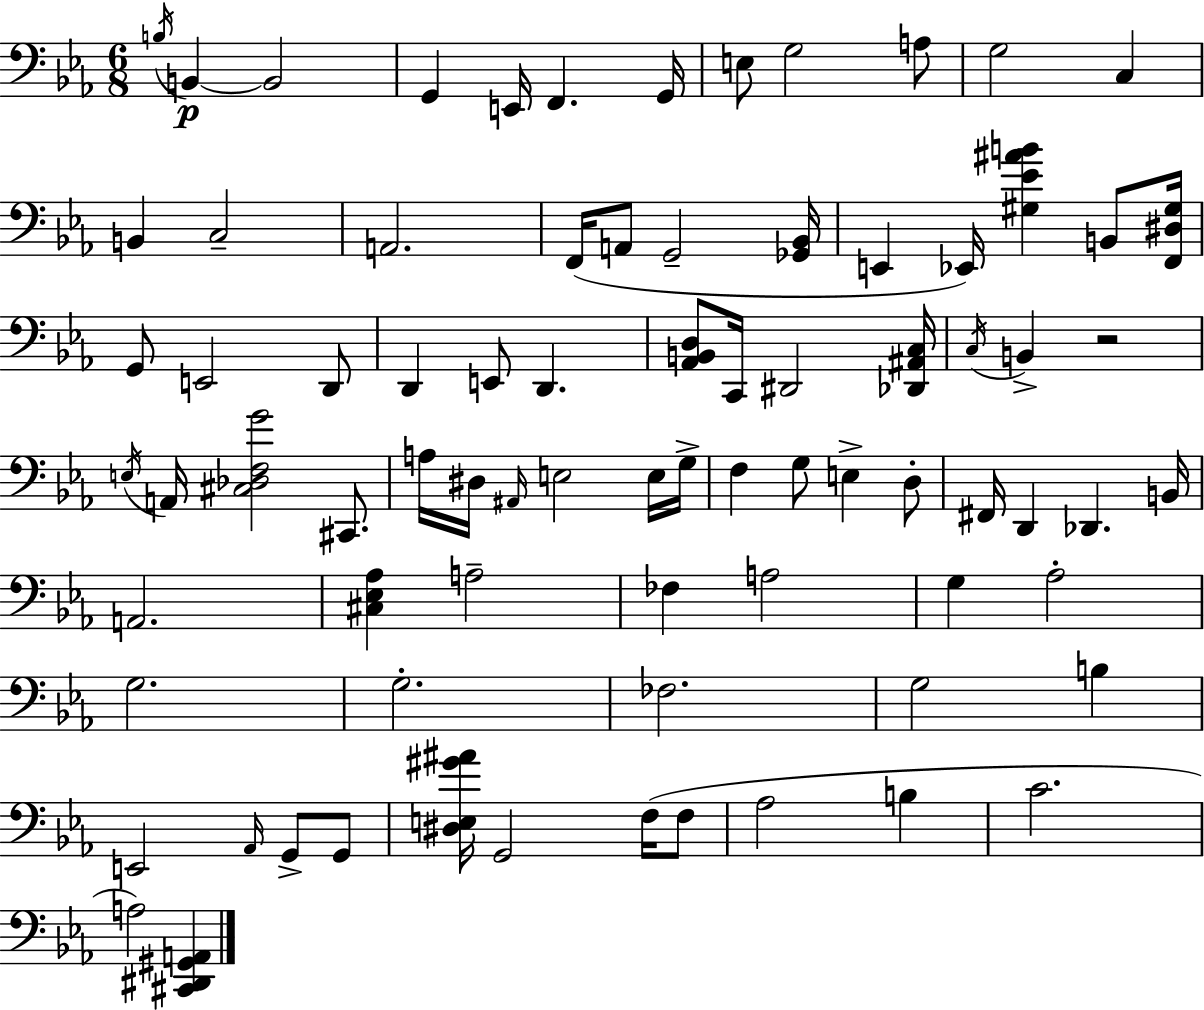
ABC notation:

X:1
T:
M:6/8
L:1/8
K:Cm clef=bass
{/=B,/2} !p!=B,,2- =B,,4 | G,,2 =E,,/2 F,,3 G,,/2 | =E, G,4 =A, | G,4 C,2 |
=B,,2 !tenuto!C,4 | =A,,6 | (F,,/2 =A,, !tenuto!G,,4 [_G,,B,,]/2 | =E,,2 _E,,/2) [^G,_E^A=B]2 =B,, [F,,^D,^G,]/2 |
G,, =E,,4 D,, | D,,2 =E,, D,,3 | [A,,=B,,D,] C,,/2 ^D,,4 [_D,,^A,,C,]/2 | {/C,/2} !accent!=B,,2 z4 |
{/=E,/2} =A,,/2 [^C,_D,F,G]4 ^C,,3/2 | =A,/2 ^D,/2 {^A,,/2} =E,4 =E,/2 !accent!G,/2 | F,2 G, !accent!=E,2 .D, | ^F,,/2 D,,2 _D,,3 =B,,/2 |
=A,,6 | [^C,E,A,]2 !tenuto!=A,4 | _F,2 =A,4 | G,2 .A,4 |
G,6 | .G,6 | _F,6 | G,4 =B,2 |
=E,,4 {A,,/2} !accent!G,, G,, | [^D,=E,^G^A]/2 =G,,4 (F,/2 F, | A,4 =B,2 | C6 |
=A,4) [^C,,^D,,^G,,=A,,]2 |]